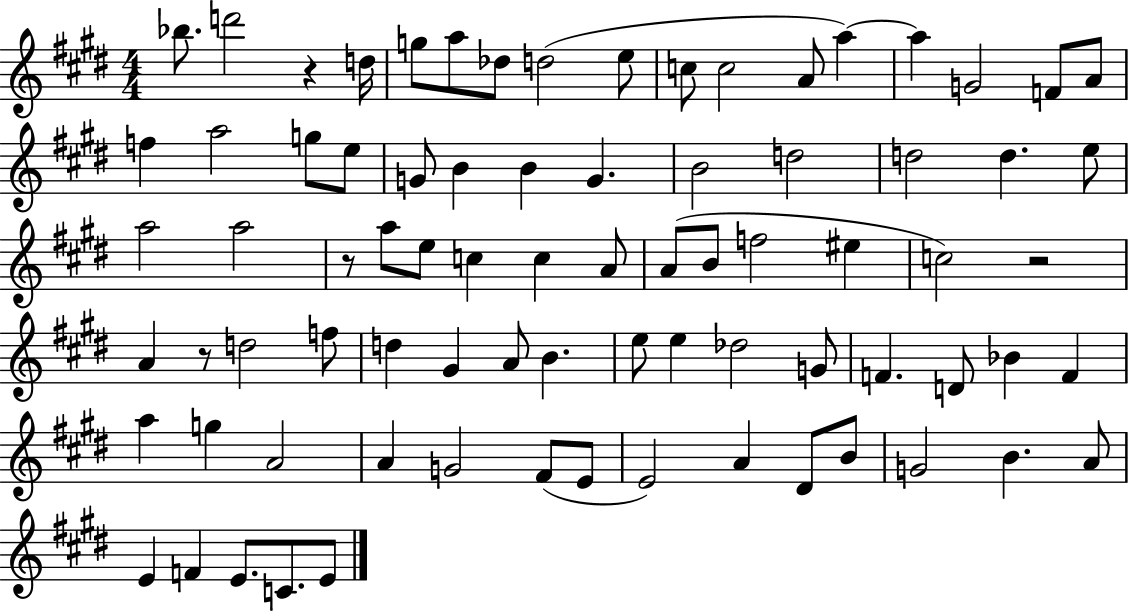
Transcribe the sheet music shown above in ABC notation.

X:1
T:
M:4/4
L:1/8
K:E
_b3/2 =d'4 z2 =d/2 | =g a _d (=d4 e | =c =c4 A a2-) | a2 =G4 =F A |
=f2 a4 =g e | =G B2 B2 =G3 | B4 =d4 | =d4 =d3 e |
a4 a4 | z a e =c2 =c2 A | (A B =f4 ^e2 | =c4) z4 |
A2 z =d4 =f | =d2 G2 A B3 | e e2 _d4 =G | =F3 =D _B2 =F2 |
a2 =g2 A4 | A2 =G4 (F E | E4) A2 D B | =G4 B3 A |
E2 =F2 E3/2 =C3/2 E |]